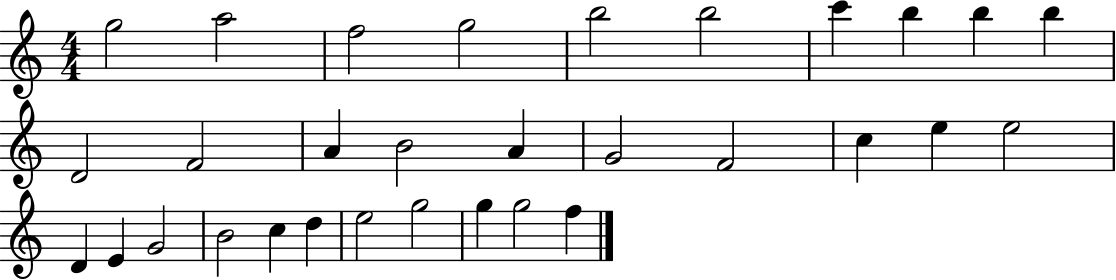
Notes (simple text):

G5/h A5/h F5/h G5/h B5/h B5/h C6/q B5/q B5/q B5/q D4/h F4/h A4/q B4/h A4/q G4/h F4/h C5/q E5/q E5/h D4/q E4/q G4/h B4/h C5/q D5/q E5/h G5/h G5/q G5/h F5/q